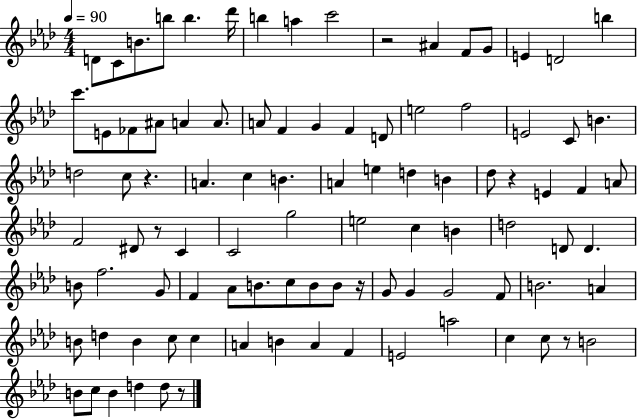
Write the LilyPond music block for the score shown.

{
  \clef treble
  \numericTimeSignature
  \time 4/4
  \key aes \major
  \tempo 4 = 90
  d'8 c'8 b'8. b''8 b''4. des'''16 | b''4 a''4 c'''2 | r2 ais'4 f'8 g'8 | e'4 d'2 b''4 | \break c'''8. e'8 fes'8 ais'8 a'4 a'8. | a'8 f'4 g'4 f'4 d'8 | e''2 f''2 | e'2 c'8 b'4. | \break d''2 c''8 r4. | a'4. c''4 b'4. | a'4 e''4 d''4 b'4 | des''8 r4 e'4 f'4 a'8 | \break f'2 dis'8 r8 c'4 | c'2 g''2 | e''2 c''4 b'4 | d''2 d'8 d'4. | \break b'8 f''2. g'8 | f'4 aes'8 b'8. c''8 b'8 b'8 r16 | g'8 g'4 g'2 f'8 | b'2. a'4 | \break b'8 d''4 b'4 c''8 c''4 | a'4 b'4 a'4 f'4 | e'2 a''2 | c''4 c''8 r8 b'2 | \break b'8 c''8 b'4 d''4 d''8 r8 | \bar "|."
}